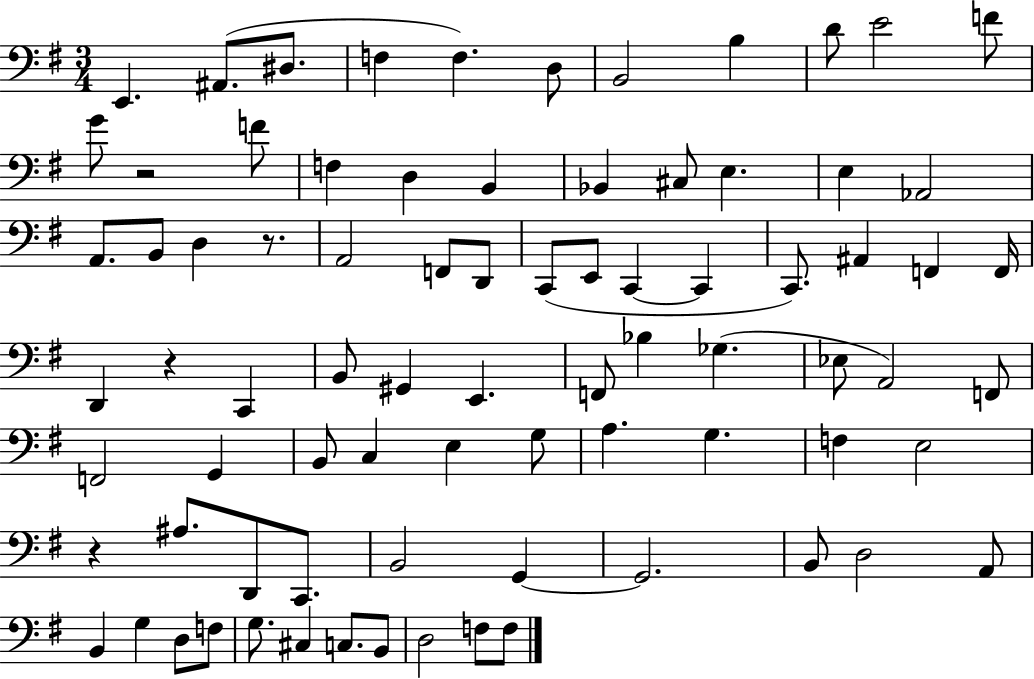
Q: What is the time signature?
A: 3/4